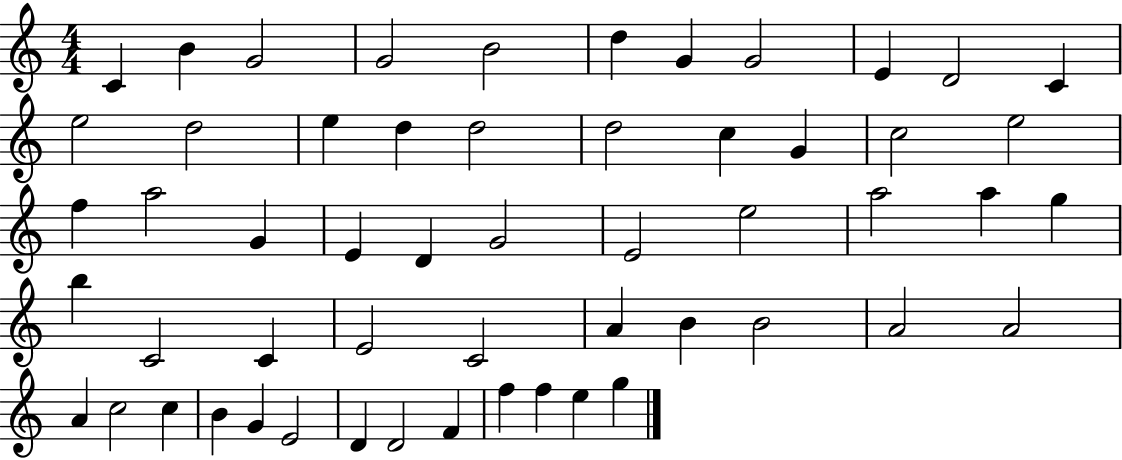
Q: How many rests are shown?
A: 0